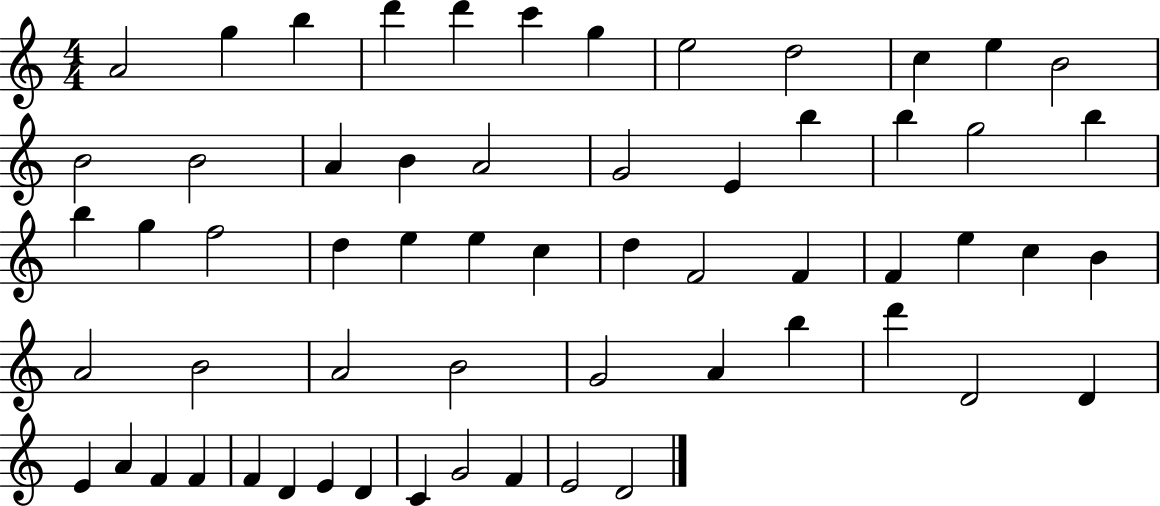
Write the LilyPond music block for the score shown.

{
  \clef treble
  \numericTimeSignature
  \time 4/4
  \key c \major
  a'2 g''4 b''4 | d'''4 d'''4 c'''4 g''4 | e''2 d''2 | c''4 e''4 b'2 | \break b'2 b'2 | a'4 b'4 a'2 | g'2 e'4 b''4 | b''4 g''2 b''4 | \break b''4 g''4 f''2 | d''4 e''4 e''4 c''4 | d''4 f'2 f'4 | f'4 e''4 c''4 b'4 | \break a'2 b'2 | a'2 b'2 | g'2 a'4 b''4 | d'''4 d'2 d'4 | \break e'4 a'4 f'4 f'4 | f'4 d'4 e'4 d'4 | c'4 g'2 f'4 | e'2 d'2 | \break \bar "|."
}